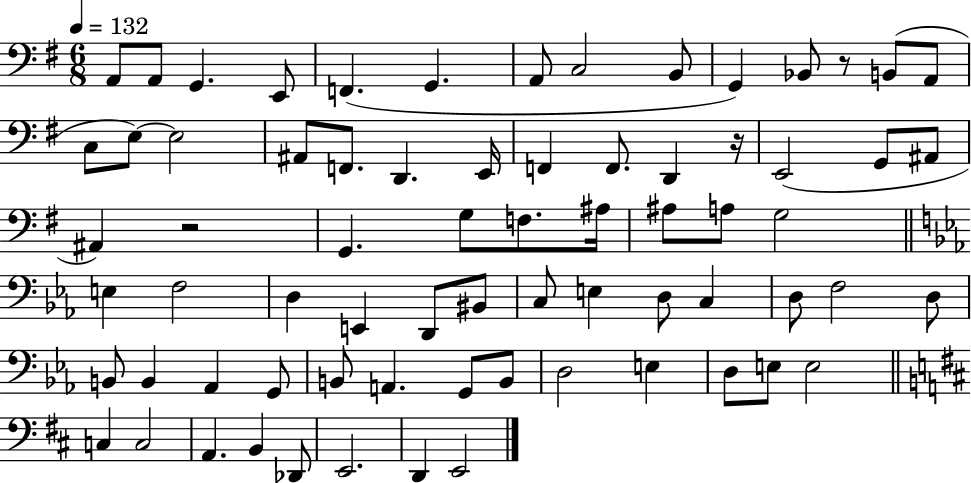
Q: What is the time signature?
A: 6/8